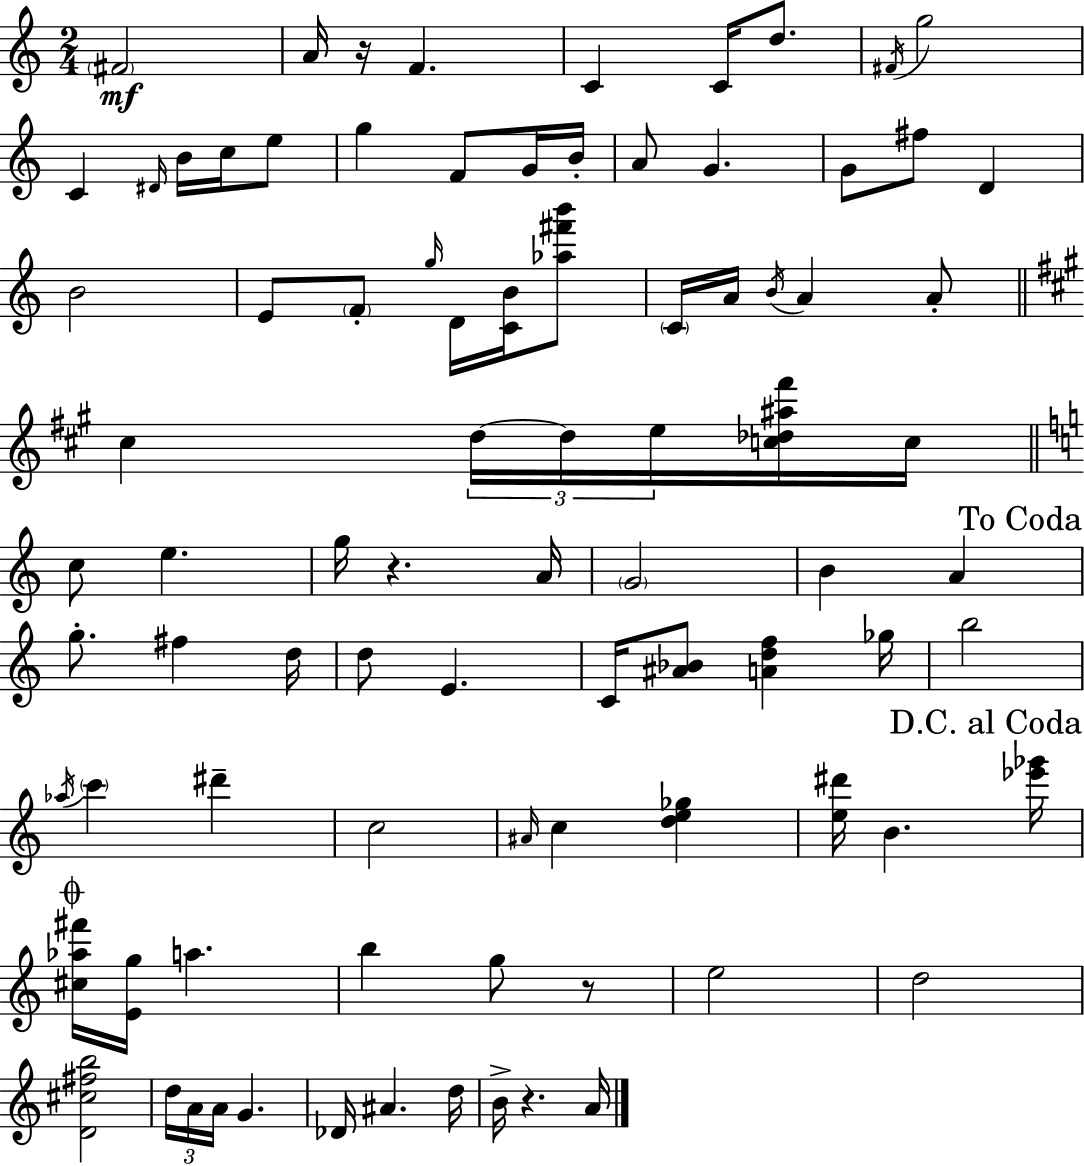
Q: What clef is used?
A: treble